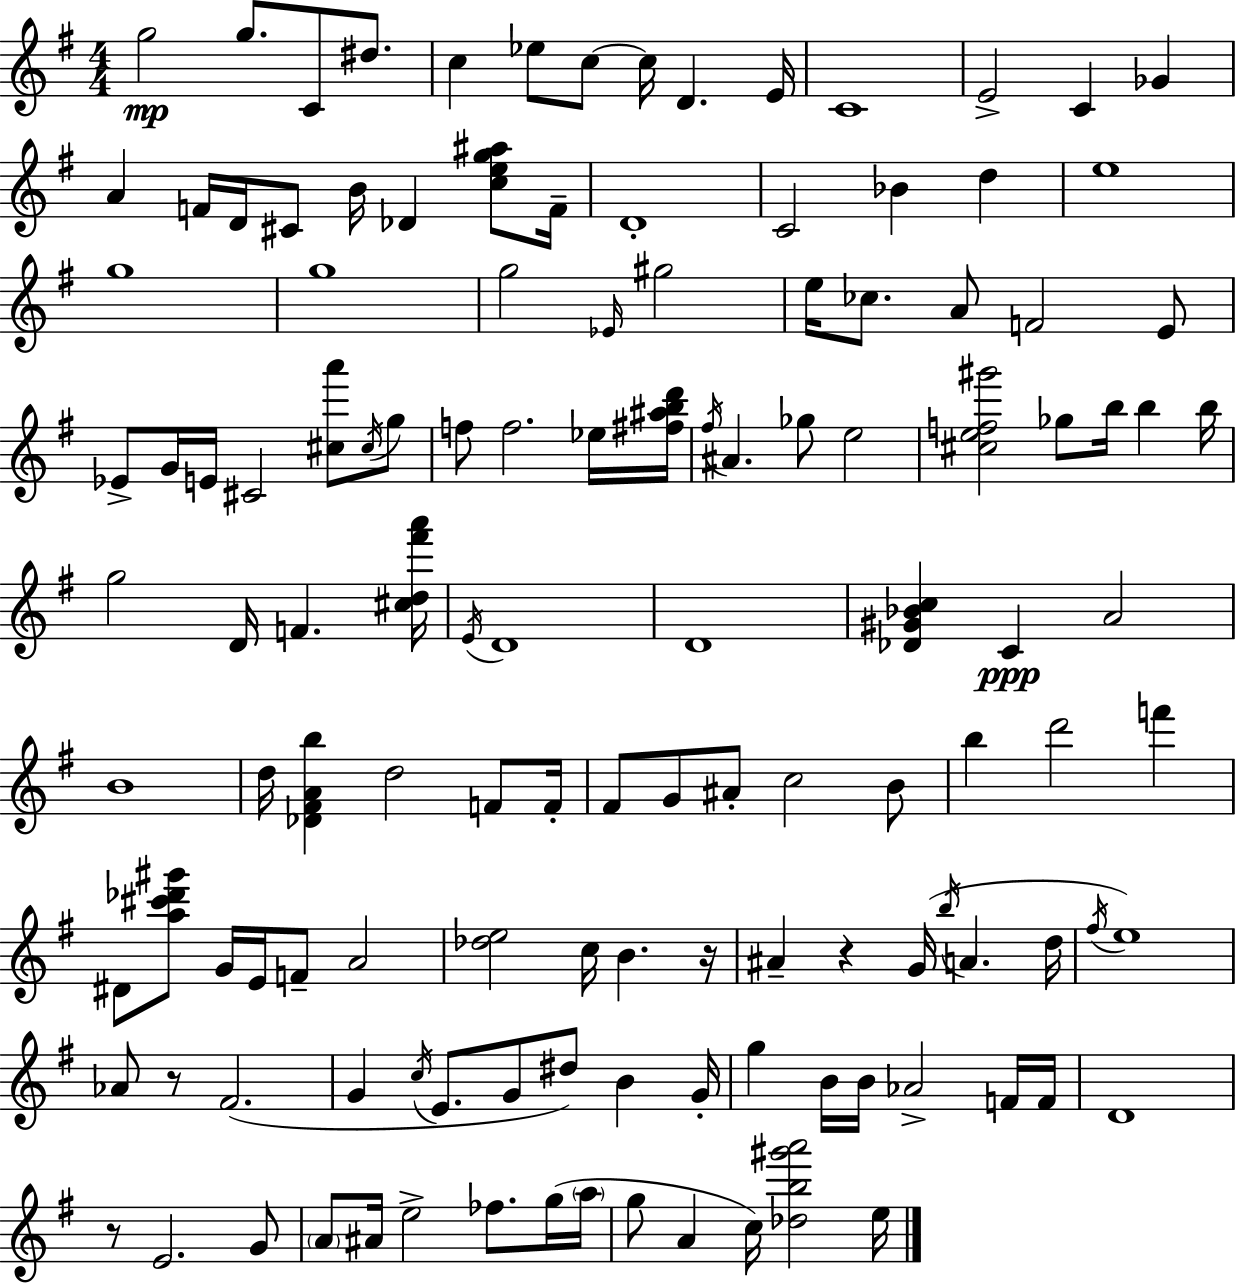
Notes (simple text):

G5/h G5/e. C4/e D#5/e. C5/q Eb5/e C5/e C5/s D4/q. E4/s C4/w E4/h C4/q Gb4/q A4/q F4/s D4/s C#4/e B4/s Db4/q [C5,E5,G5,A#5]/e F4/s D4/w C4/h Bb4/q D5/q E5/w G5/w G5/w G5/h {Eb4/s} G#5/h E5/s Cb5/e. A4/e F4/h E4/e Eb4/e G4/s E4/s C#4/h [C#5,A6]/e {C#5/s} G5/e F5/e F5/h. Eb5/s [F#5,A#5,B5,D6]/s {F#5/s} A#4/q. Gb5/e E5/h [C#5,E5,F5,G#6]/h Gb5/e B5/s B5/q B5/s G5/h D4/s F4/q. [C#5,D5,F#6,A6]/s {E4/s} D4/w D4/w [Db4,G#4,Bb4,C5]/q C4/q A4/h B4/w D5/s [Db4,F#4,A4,B5]/q D5/h F4/e F4/s F#4/e G4/e A#4/e C5/h B4/e B5/q D6/h F6/q D#4/e [A5,C#6,Db6,G#6]/e G4/s E4/s F4/e A4/h [Db5,E5]/h C5/s B4/q. R/s A#4/q R/q G4/s {B5/s} A4/q. D5/s {F#5/s} E5/w Ab4/e R/e F#4/h. G4/q {C5/s} E4/e. G4/e D#5/e B4/q G4/s G5/q B4/s B4/s Ab4/h F4/s F4/s D4/w R/e E4/h. G4/e A4/e A#4/s E5/h Fb5/e. G5/s A5/s G5/e A4/q C5/s [Db5,B5,G#6,A6]/h E5/s